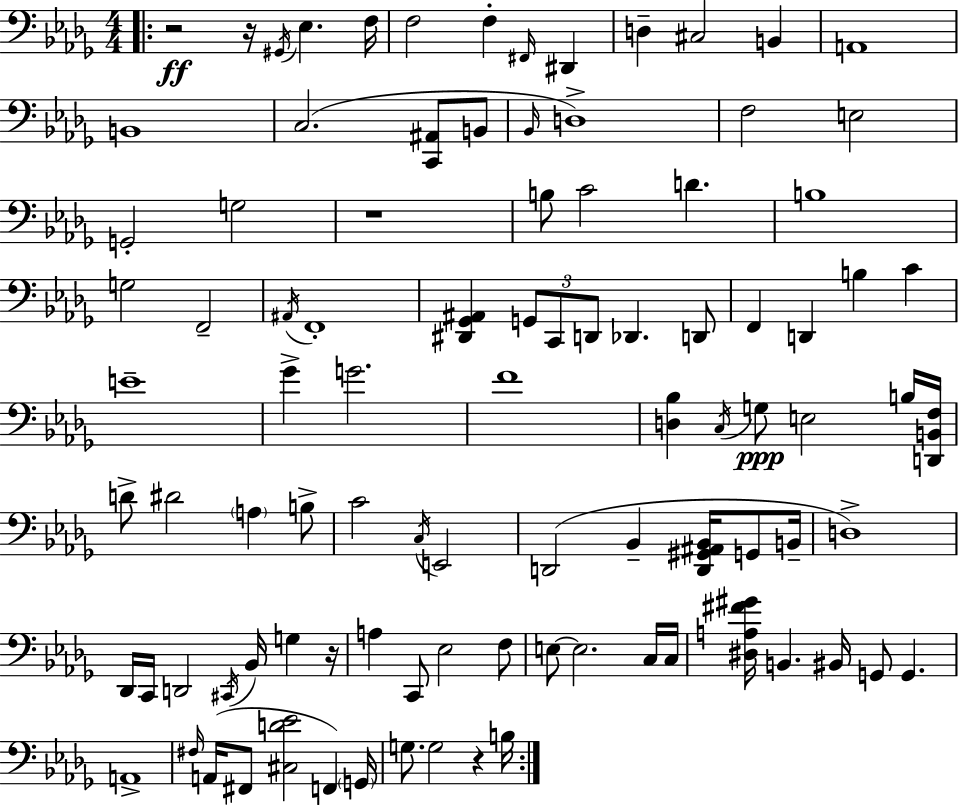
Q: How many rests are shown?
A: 5